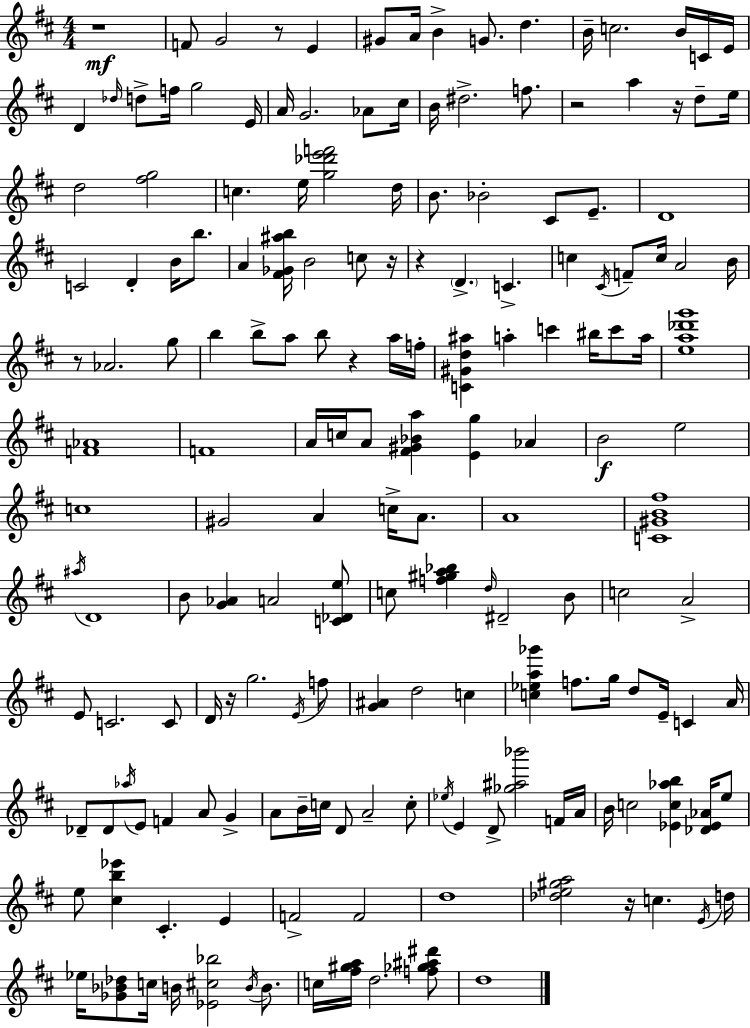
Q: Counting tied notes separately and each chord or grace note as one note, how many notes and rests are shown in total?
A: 175